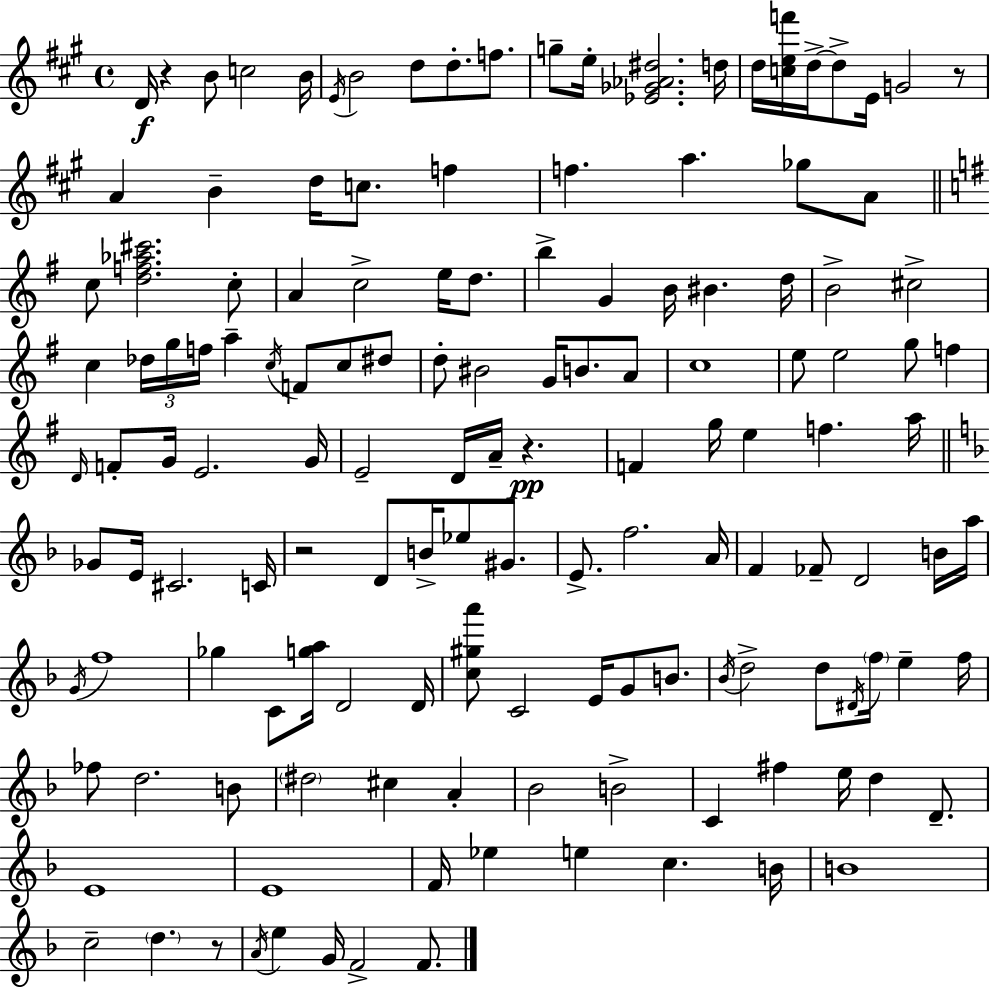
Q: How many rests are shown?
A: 5